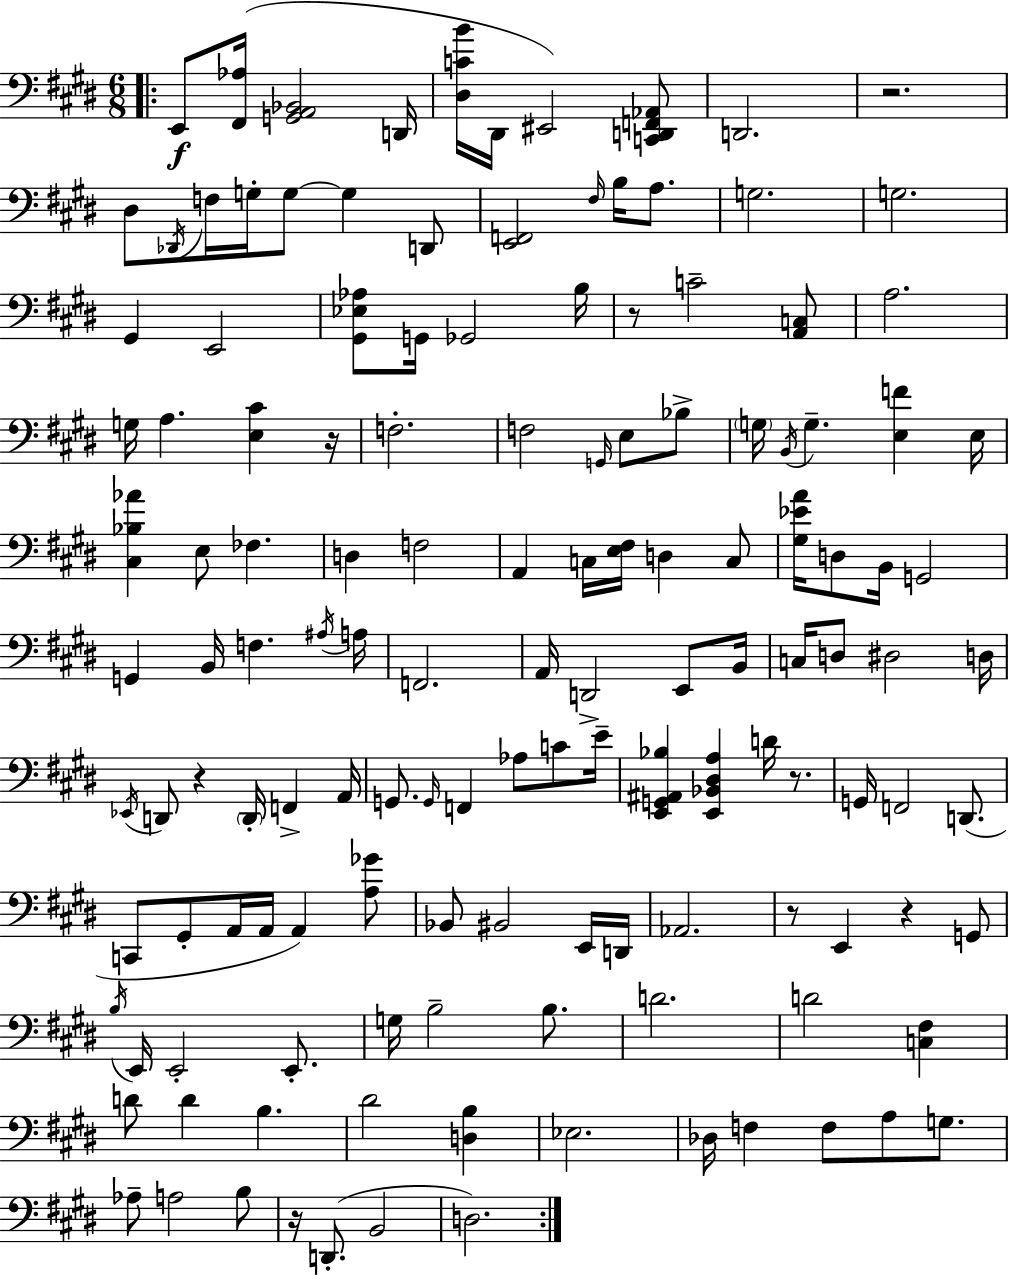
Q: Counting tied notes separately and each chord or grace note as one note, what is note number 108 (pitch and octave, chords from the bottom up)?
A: B3